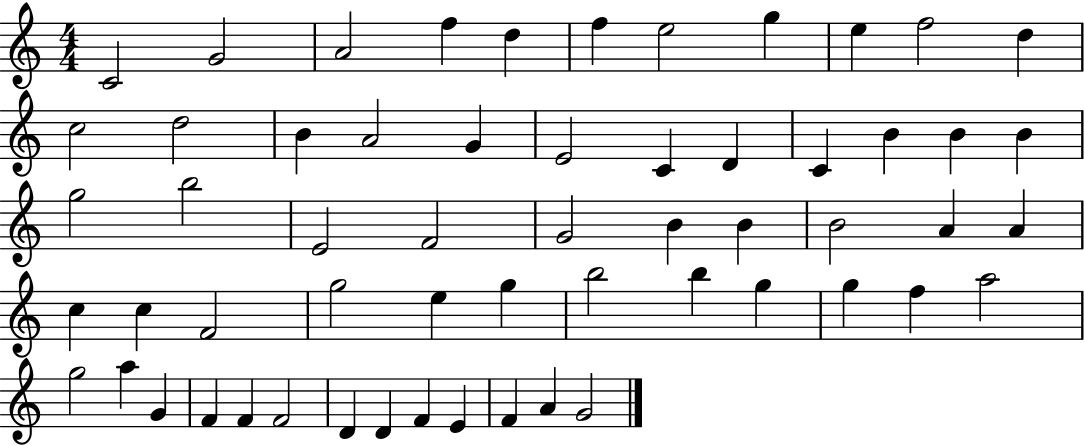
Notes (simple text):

C4/h G4/h A4/h F5/q D5/q F5/q E5/h G5/q E5/q F5/h D5/q C5/h D5/h B4/q A4/h G4/q E4/h C4/q D4/q C4/q B4/q B4/q B4/q G5/h B5/h E4/h F4/h G4/h B4/q B4/q B4/h A4/q A4/q C5/q C5/q F4/h G5/h E5/q G5/q B5/h B5/q G5/q G5/q F5/q A5/h G5/h A5/q G4/q F4/q F4/q F4/h D4/q D4/q F4/q E4/q F4/q A4/q G4/h